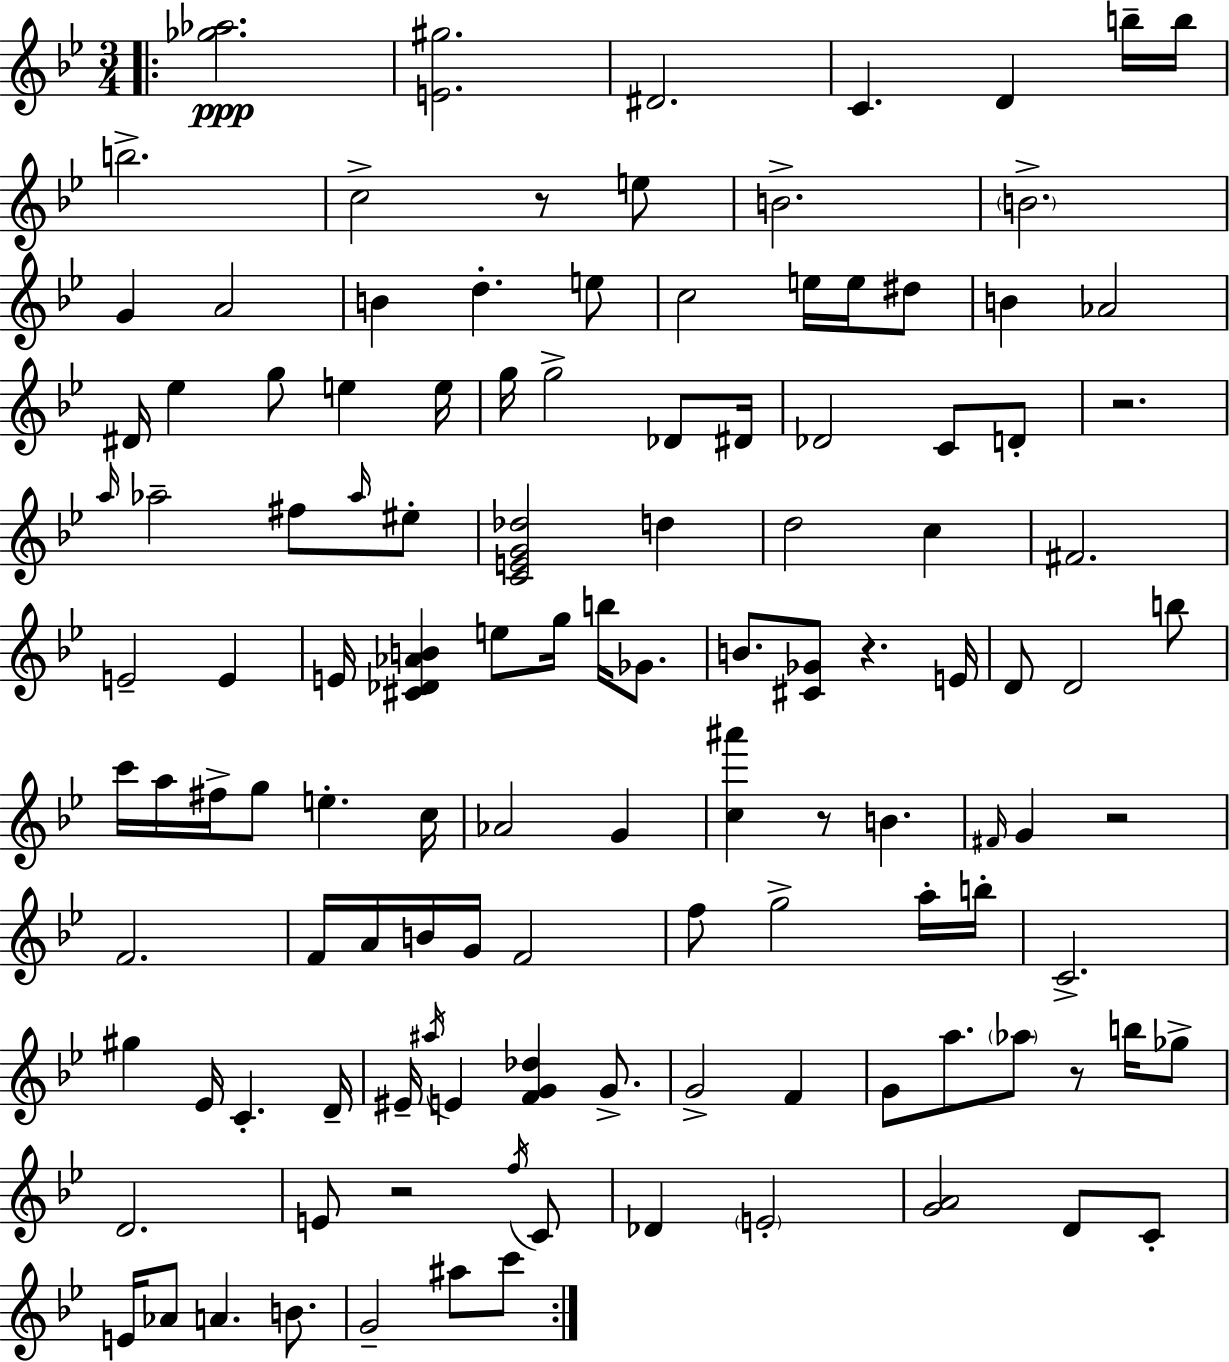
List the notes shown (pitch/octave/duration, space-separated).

[Gb5,Ab5]/h. [E4,G#5]/h. D#4/h. C4/q. D4/q B5/s B5/s B5/h. C5/h R/e E5/e B4/h. B4/h. G4/q A4/h B4/q D5/q. E5/e C5/h E5/s E5/s D#5/e B4/q Ab4/h D#4/s Eb5/q G5/e E5/q E5/s G5/s G5/h Db4/e D#4/s Db4/h C4/e D4/e R/h. {A5/s} Ab5/h F#5/e {Ab5/s} E#5/e [C4,E4,G4,Db5]/h D5/q D5/h C5/q F#4/h. E4/h E4/q E4/s [C#4,Db4,Ab4,B4]/q E5/e G5/s B5/s Gb4/e. B4/e. [C#4,Gb4]/e R/q. E4/s D4/e D4/h B5/e C6/s A5/s F#5/s G5/e E5/q. C5/s Ab4/h G4/q [C5,A#6]/q R/e B4/q. {F#4/s} G4/q R/h F4/h. F4/s A4/s B4/s G4/s F4/h F5/e G5/h A5/s B5/s C4/h. G#5/q Eb4/s C4/q. D4/s E#4/s {A#5/s} E4/q [F4,G4,Db5]/q G4/e. G4/h F4/q G4/e A5/e. Ab5/e R/e B5/s Gb5/e D4/h. E4/e R/h {F5/s} C4/e Db4/q E4/h [G4,A4]/h D4/e C4/e E4/s Ab4/e A4/q. B4/e. G4/h A#5/e C6/e